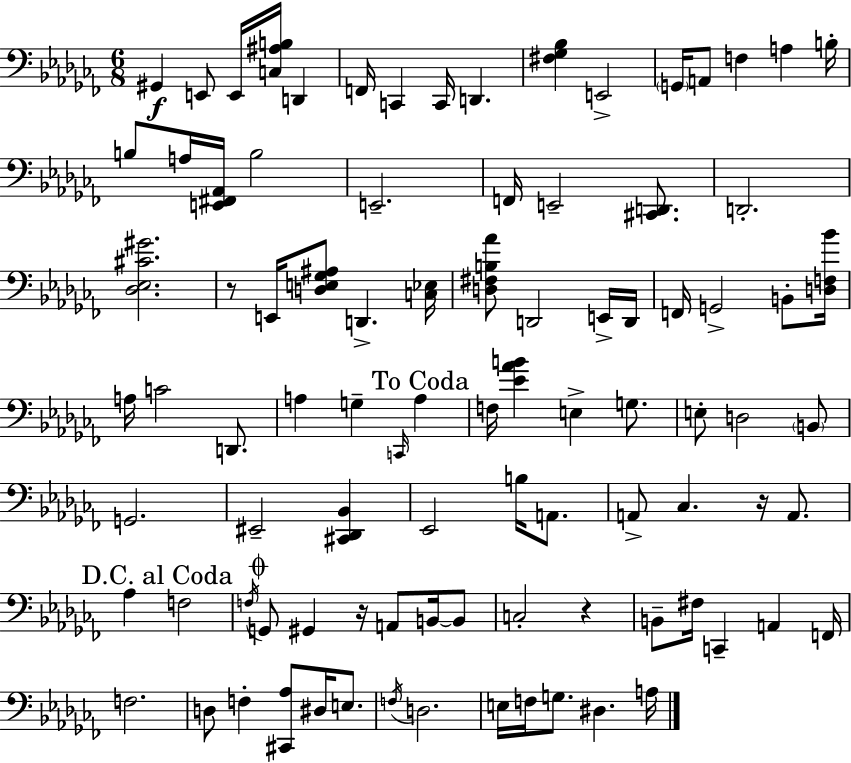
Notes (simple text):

G#2/q E2/e E2/s [C3,A#3,B3]/s D2/q F2/s C2/q C2/s D2/q. [F#3,Gb3,Bb3]/q E2/h G2/s A2/e F3/q A3/q B3/s B3/e A3/s [E2,F#2,Ab2]/s B3/h E2/h. F2/s E2/h [C#2,D2]/e. D2/h. [Db3,Eb3,C#4,G#4]/h. R/e E2/s [D3,E3,Gb3,A#3]/e D2/q. [C3,Eb3]/s [D3,F#3,B3,Ab4]/e D2/h E2/s D2/s F2/s G2/h B2/e [D3,F3,Bb4]/s A3/s C4/h D2/e. A3/q G3/q {C2/s} A3/q F3/s [Eb4,Ab4,B4]/q E3/q G3/e. E3/e D3/h B2/e G2/h. E#2/h [C#2,Db2,Bb2]/q Eb2/h B3/s A2/e. A2/e Cb3/q. R/s A2/e. Ab3/q F3/h {F3/s} G2/e G#2/q R/s A2/e B2/s B2/e C3/h R/q B2/e F#3/s C2/q A2/q F2/s F3/h. D3/e F3/q [C#2,Ab3]/e D#3/s E3/e. {F3/s} D3/h. E3/s F3/s G3/e. D#3/q. A3/s